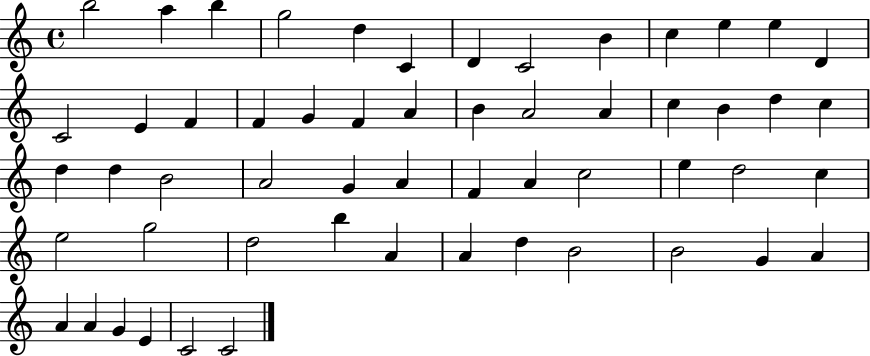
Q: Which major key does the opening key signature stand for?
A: C major